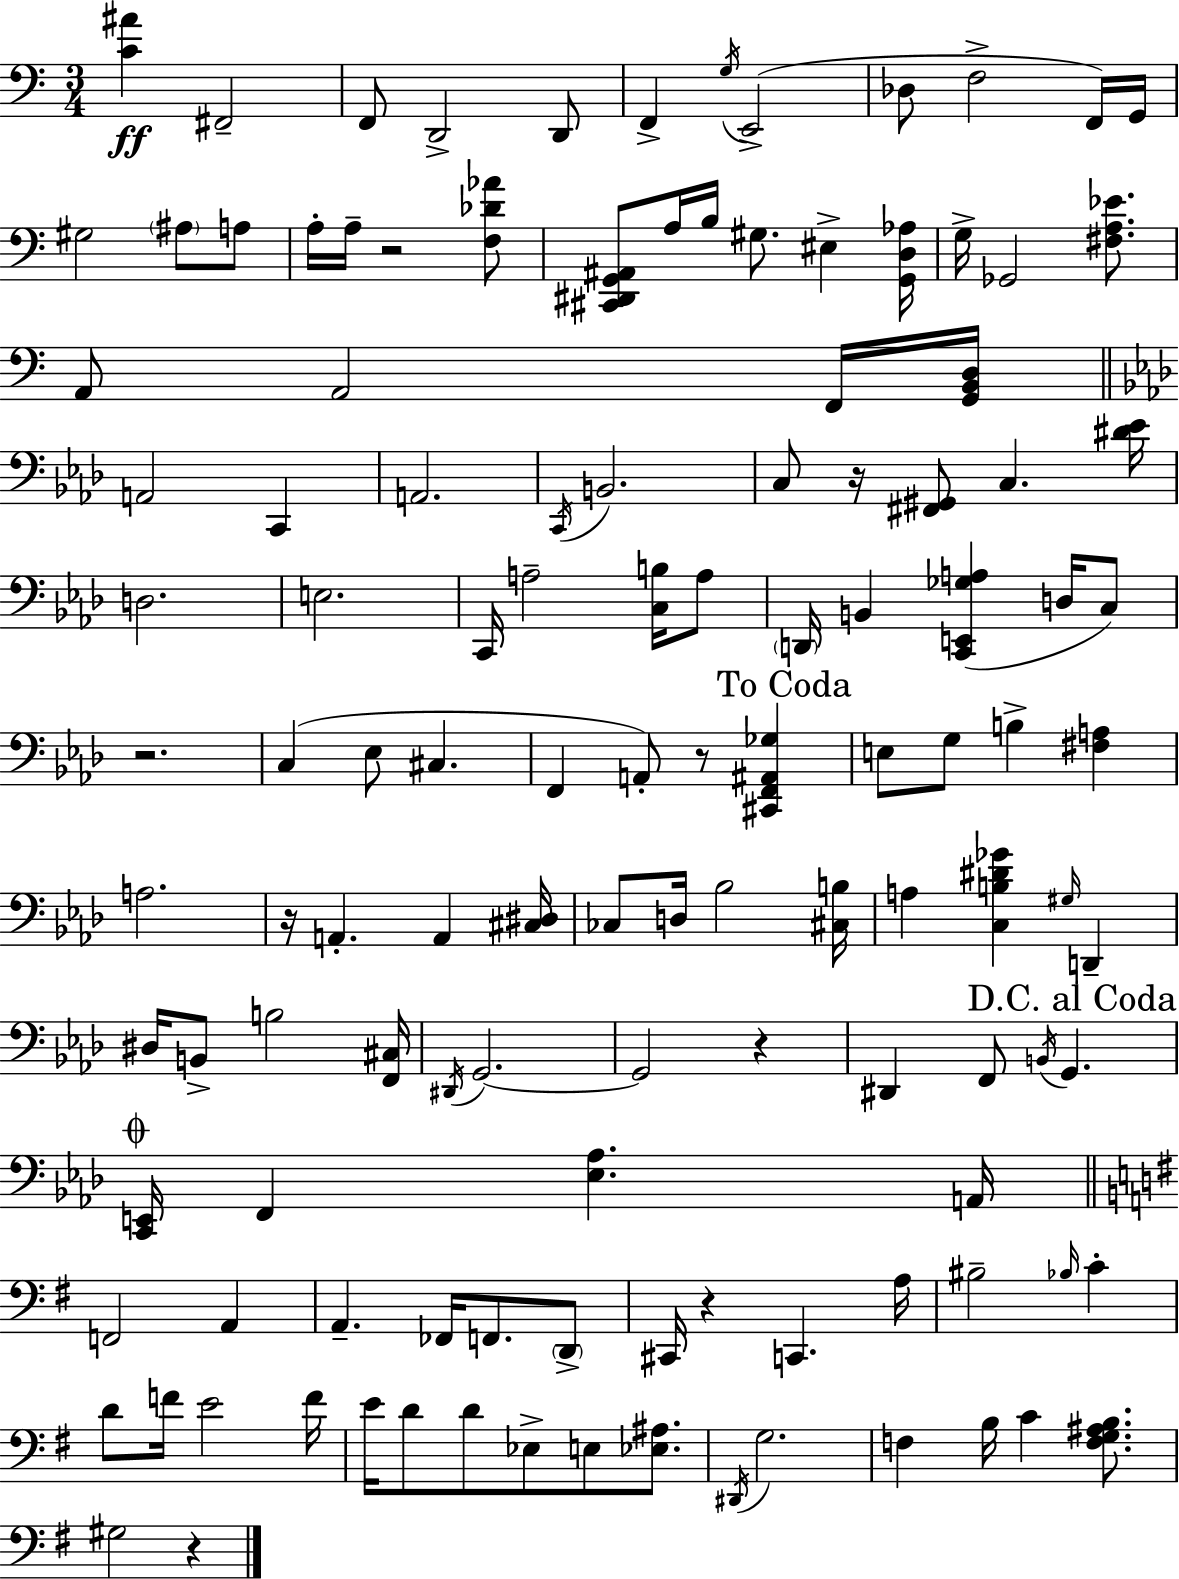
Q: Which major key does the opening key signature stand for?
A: C major